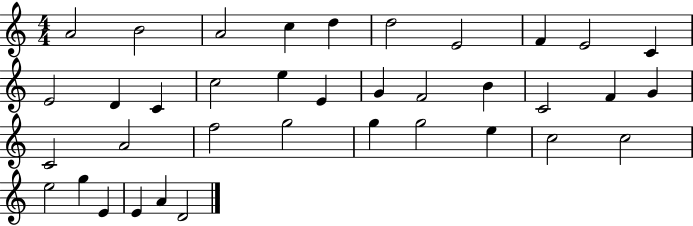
{
  \clef treble
  \numericTimeSignature
  \time 4/4
  \key c \major
  a'2 b'2 | a'2 c''4 d''4 | d''2 e'2 | f'4 e'2 c'4 | \break e'2 d'4 c'4 | c''2 e''4 e'4 | g'4 f'2 b'4 | c'2 f'4 g'4 | \break c'2 a'2 | f''2 g''2 | g''4 g''2 e''4 | c''2 c''2 | \break e''2 g''4 e'4 | e'4 a'4 d'2 | \bar "|."
}